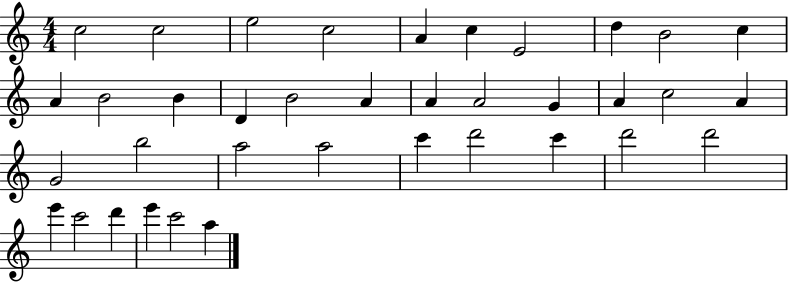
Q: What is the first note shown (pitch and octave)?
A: C5